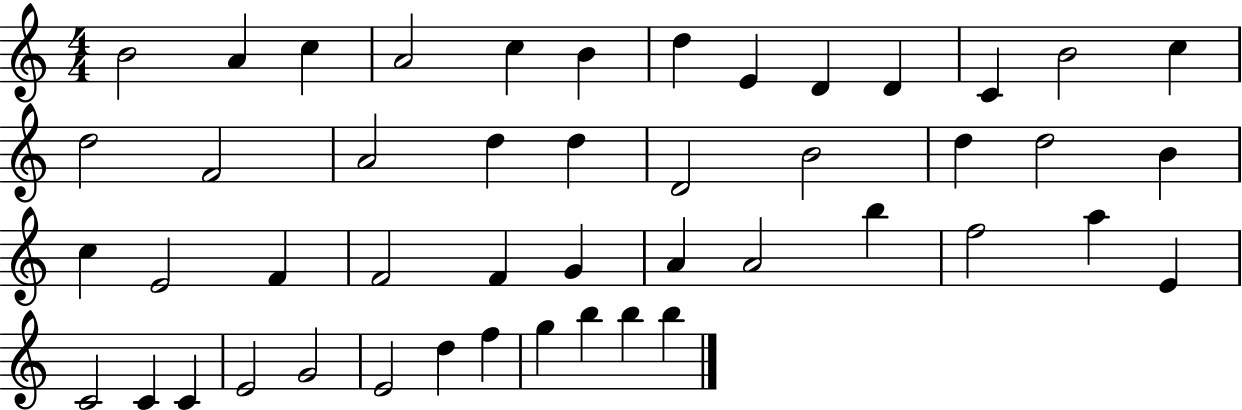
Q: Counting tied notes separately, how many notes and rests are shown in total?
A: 47